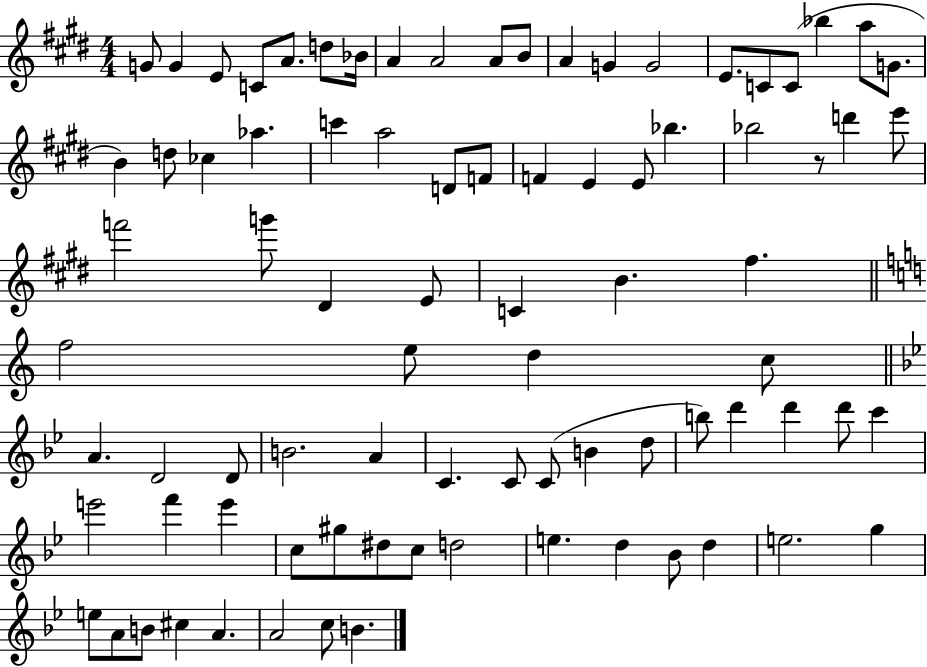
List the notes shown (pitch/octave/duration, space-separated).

G4/e G4/q E4/e C4/e A4/e. D5/e Bb4/s A4/q A4/h A4/e B4/e A4/q G4/q G4/h E4/e. C4/e C4/e Bb5/q A5/e G4/e. B4/q D5/e Cb5/q Ab5/q. C6/q A5/h D4/e F4/e F4/q E4/q E4/e Bb5/q. Bb5/h R/e D6/q E6/e F6/h G6/e D#4/q E4/e C4/q B4/q. F#5/q. F5/h E5/e D5/q C5/e A4/q. D4/h D4/e B4/h. A4/q C4/q. C4/e C4/e B4/q D5/e B5/e D6/q D6/q D6/e C6/q E6/h F6/q E6/q C5/e G#5/e D#5/e C5/e D5/h E5/q. D5/q Bb4/e D5/q E5/h. G5/q E5/e A4/e B4/e C#5/q A4/q. A4/h C5/e B4/q.